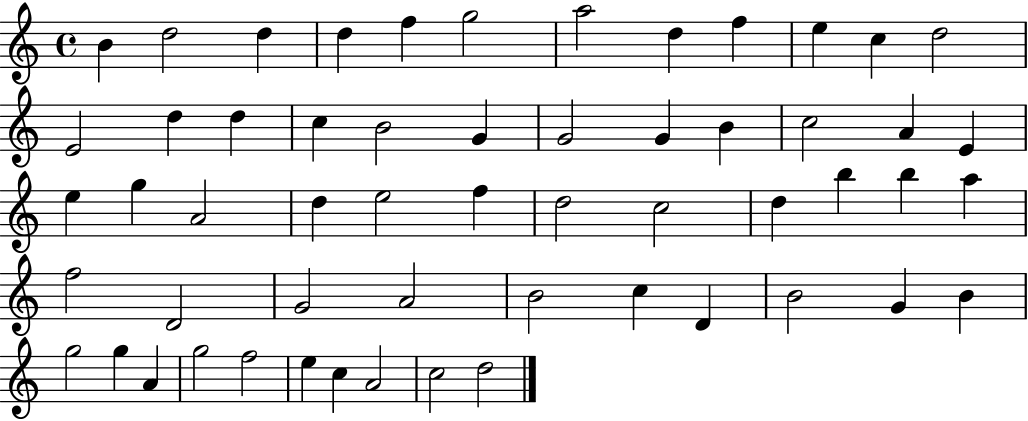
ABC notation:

X:1
T:
M:C
L:1/8
K:C
B2 d4 d2 | d2 f2 g4 | a4 d2 f2 | e2 c2 d4 |
E4 d2 d2 | c2 B4 G2 | G4 G2 B2 | c4 A2 E2 |
e2 g2 A4 | d2 e4 f2 | d4 c4 | d2 b2 b2 a2 |
f4 D4 | G4 A4 | B4 c2 D2 | B4 G2 B2 |
g4 g2 A2 | g4 f4 | e2 c2 A4 | c4 d4 |]